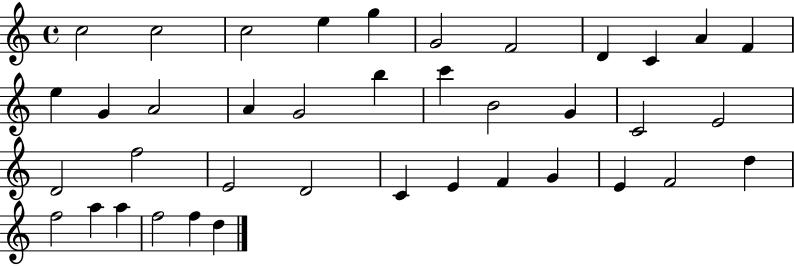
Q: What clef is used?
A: treble